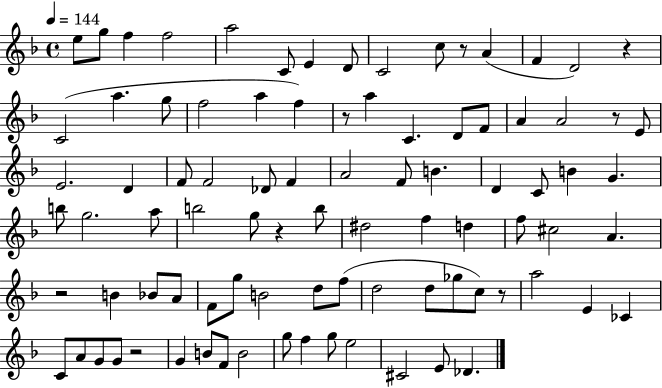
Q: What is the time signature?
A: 4/4